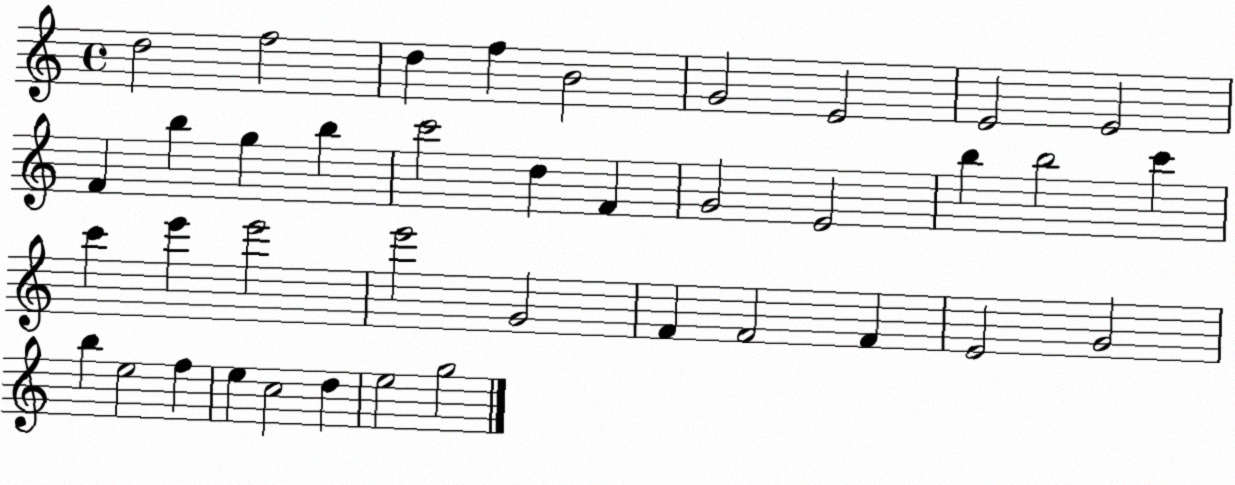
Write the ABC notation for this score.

X:1
T:
M:C
L:1/8
K:C
d4 f4 | d2 f2 B4 | G4 E4 | E4 E4 |
F2 b2 g2 b2 | c'4 d2 F2 | G4 E4 | b2 b4 c'2 |
c'2 e'2 e'4 | e'4 G4 | F2 F4 F2 | E4 G4 |
b2 e4 f2 | e2 c4 d2 | e4 g4 |]